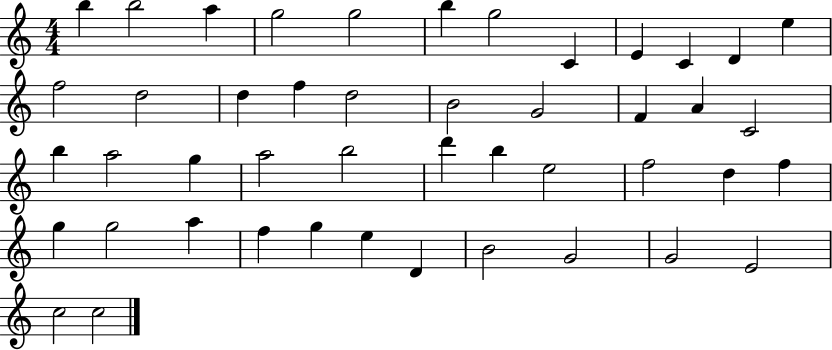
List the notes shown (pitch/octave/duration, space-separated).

B5/q B5/h A5/q G5/h G5/h B5/q G5/h C4/q E4/q C4/q D4/q E5/q F5/h D5/h D5/q F5/q D5/h B4/h G4/h F4/q A4/q C4/h B5/q A5/h G5/q A5/h B5/h D6/q B5/q E5/h F5/h D5/q F5/q G5/q G5/h A5/q F5/q G5/q E5/q D4/q B4/h G4/h G4/h E4/h C5/h C5/h